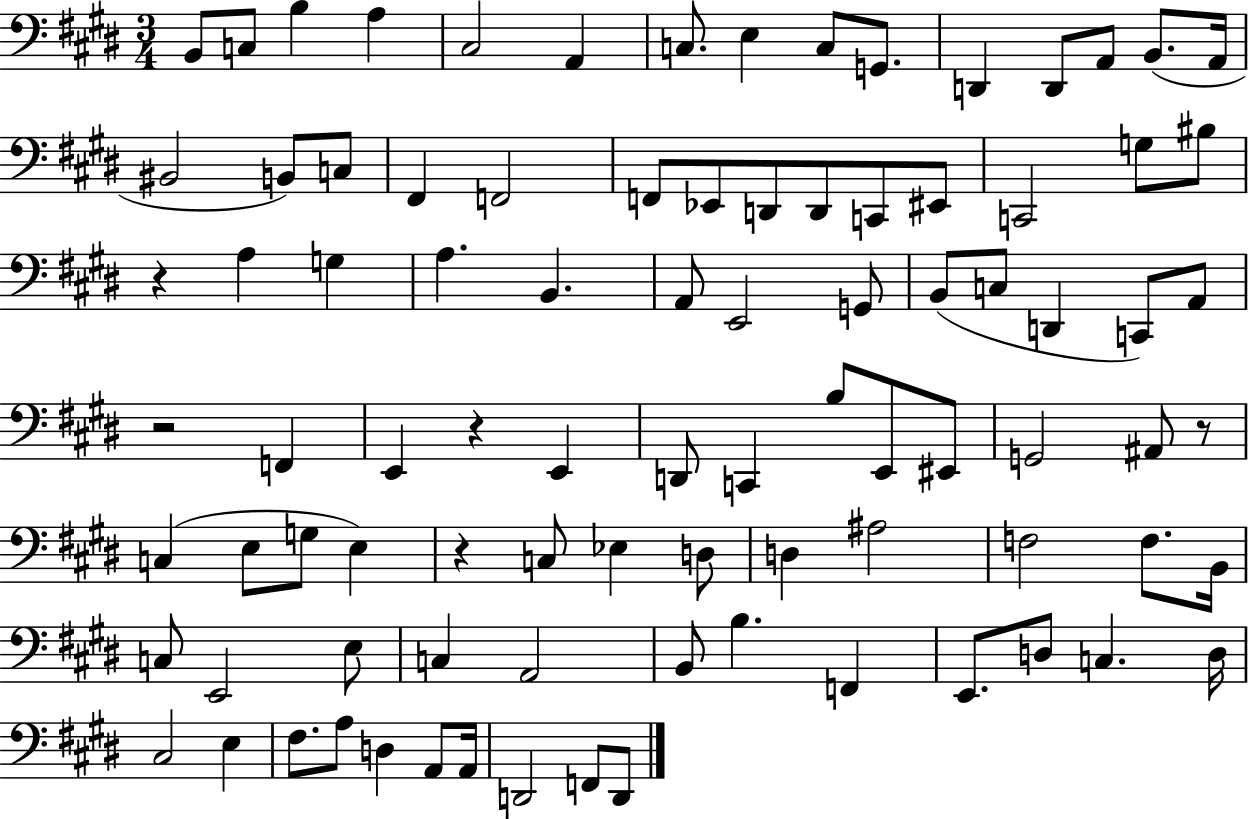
{
  \clef bass
  \numericTimeSignature
  \time 3/4
  \key e \major
  b,8 c8 b4 a4 | cis2 a,4 | c8. e4 c8 g,8. | d,4 d,8 a,8 b,8.( a,16 | \break bis,2 b,8) c8 | fis,4 f,2 | f,8 ees,8 d,8 d,8 c,8 eis,8 | c,2 g8 bis8 | \break r4 a4 g4 | a4. b,4. | a,8 e,2 g,8 | b,8( c8 d,4 c,8) a,8 | \break r2 f,4 | e,4 r4 e,4 | d,8 c,4 b8 e,8 eis,8 | g,2 ais,8 r8 | \break c4( e8 g8 e4) | r4 c8 ees4 d8 | d4 ais2 | f2 f8. b,16 | \break c8 e,2 e8 | c4 a,2 | b,8 b4. f,4 | e,8. d8 c4. d16 | \break cis2 e4 | fis8. a8 d4 a,8 a,16 | d,2 f,8 d,8 | \bar "|."
}